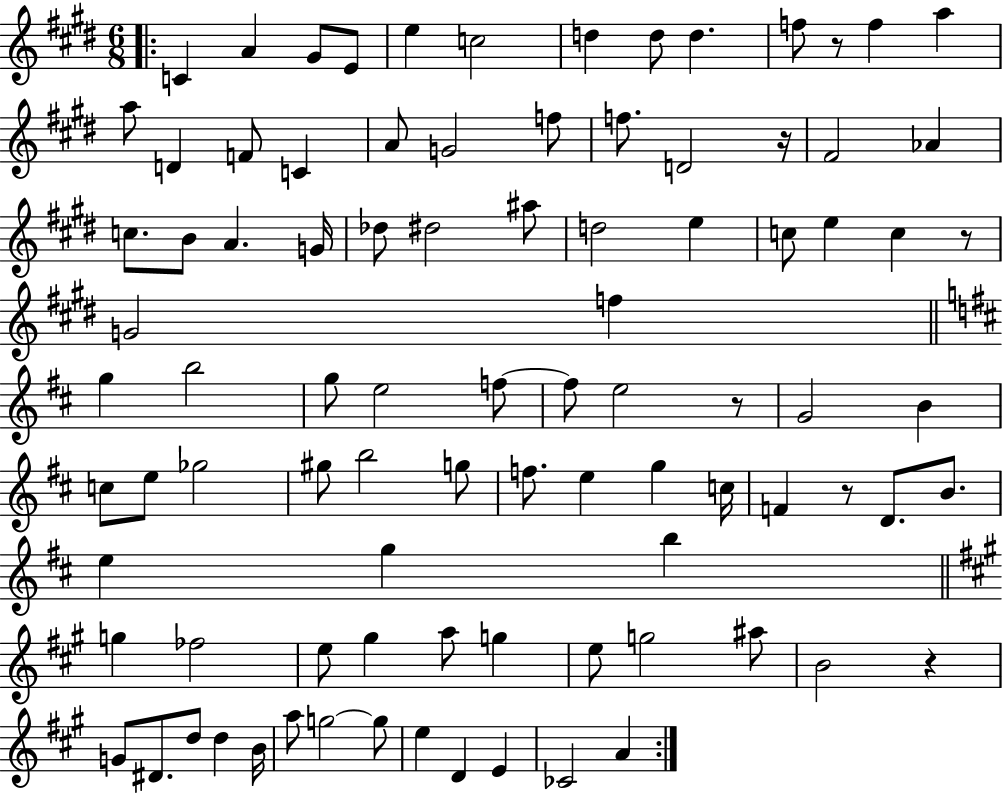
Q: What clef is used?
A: treble